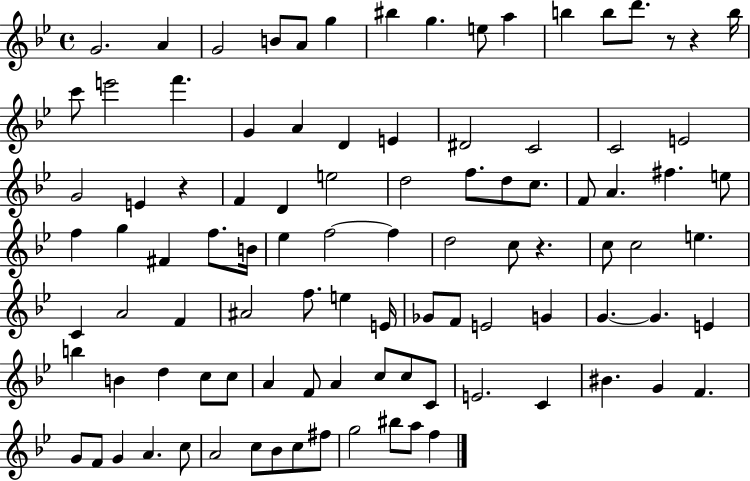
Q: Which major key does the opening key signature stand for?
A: Bb major